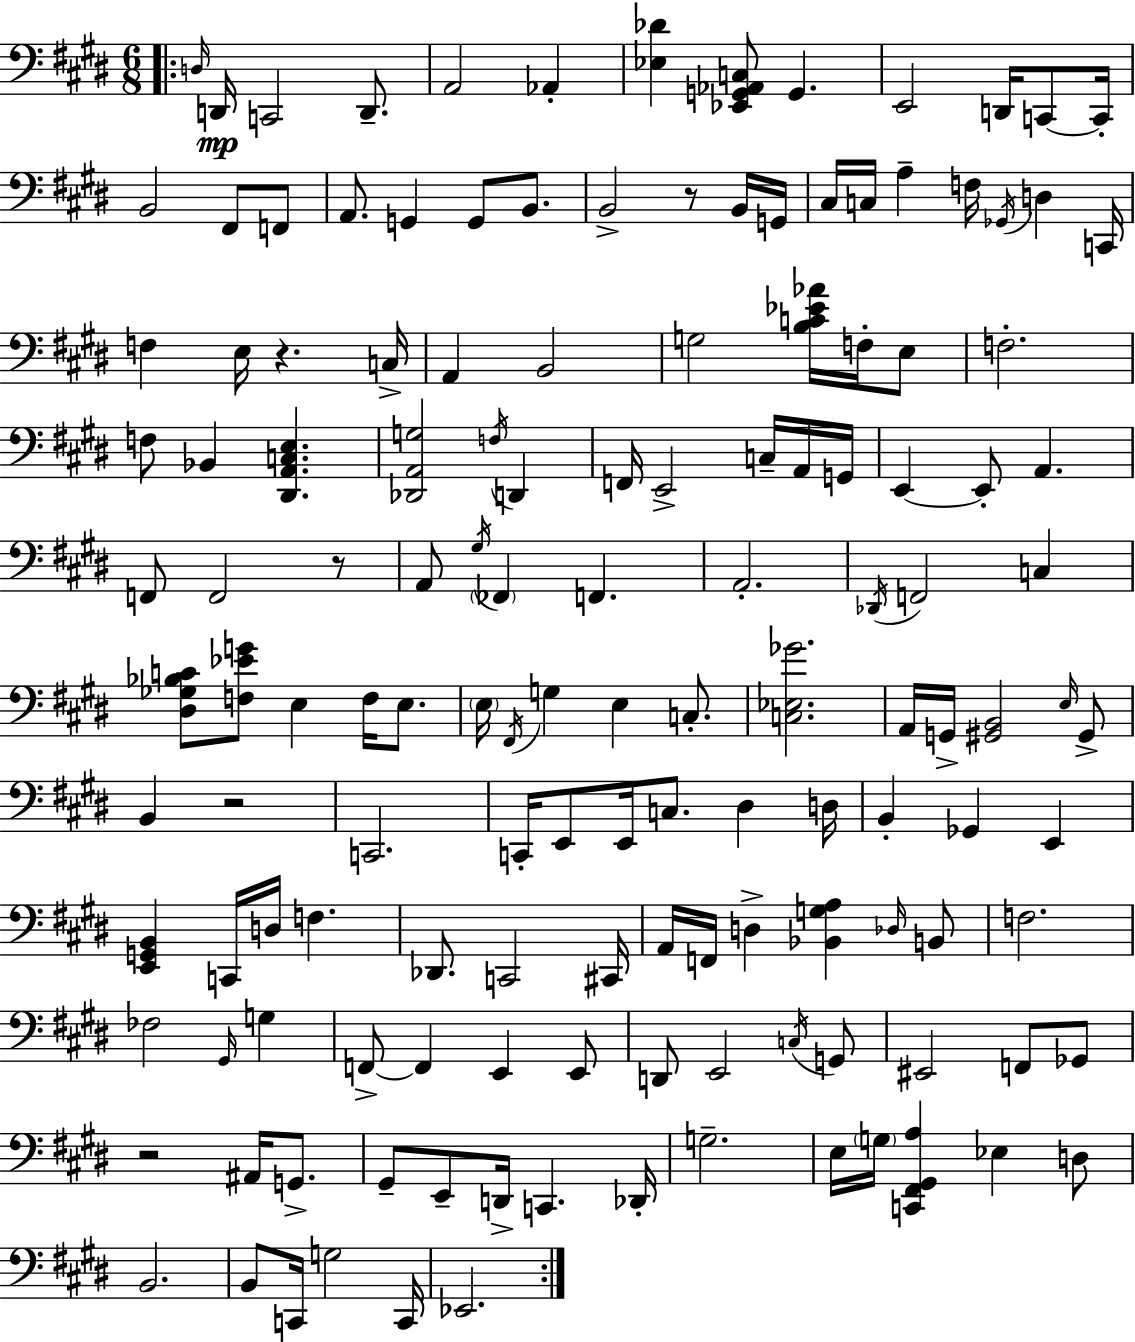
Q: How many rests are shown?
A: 5